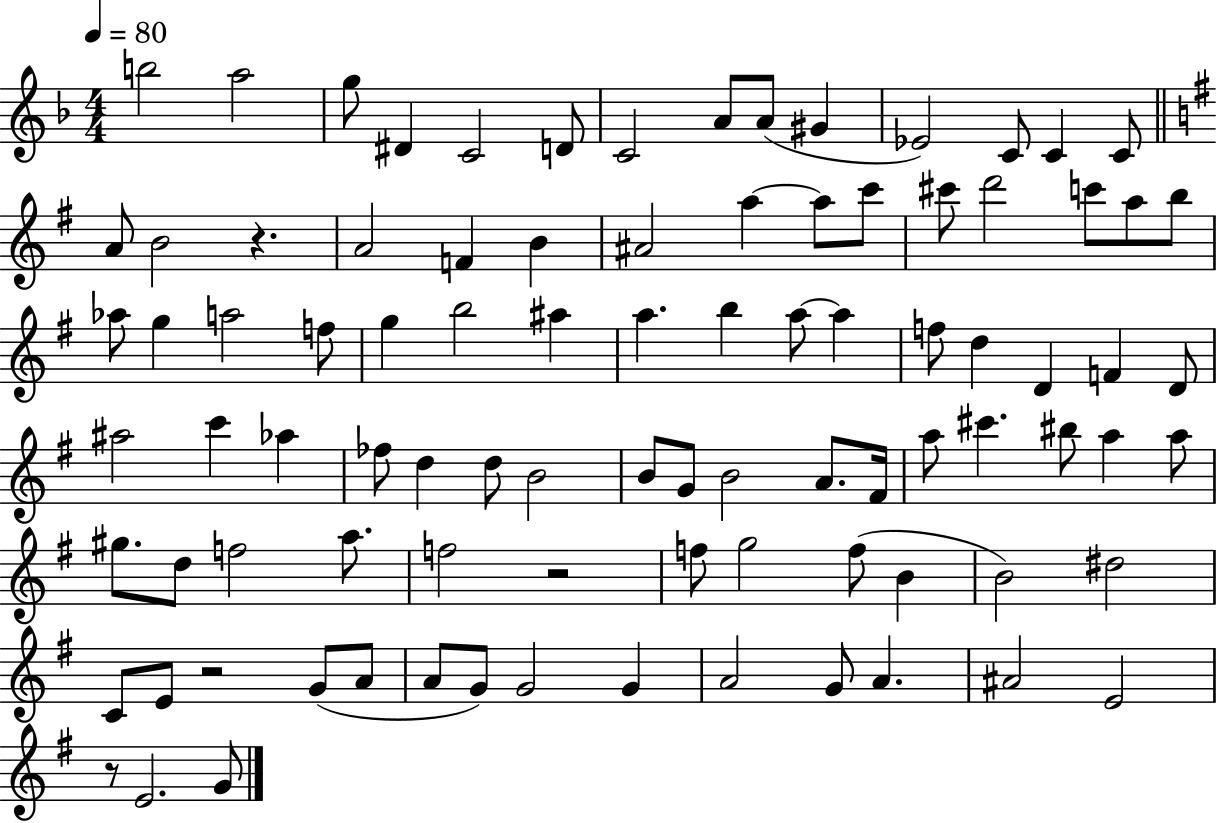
{
  \clef treble
  \numericTimeSignature
  \time 4/4
  \key f \major
  \tempo 4 = 80
  b''2 a''2 | g''8 dis'4 c'2 d'8 | c'2 a'8 a'8( gis'4 | ees'2) c'8 c'4 c'8 | \break \bar "||" \break \key g \major a'8 b'2 r4. | a'2 f'4 b'4 | ais'2 a''4~ a''8 c'''8 | cis'''8 d'''2 c'''8 a''8 b''8 | \break aes''8 g''4 a''2 f''8 | g''4 b''2 ais''4 | a''4. b''4 a''8~ a''4 | f''8 d''4 d'4 f'4 d'8 | \break ais''2 c'''4 aes''4 | fes''8 d''4 d''8 b'2 | b'8 g'8 b'2 a'8. fis'16 | a''8 cis'''4. bis''8 a''4 a''8 | \break gis''8. d''8 f''2 a''8. | f''2 r2 | f''8 g''2 f''8( b'4 | b'2) dis''2 | \break c'8 e'8 r2 g'8( a'8 | a'8 g'8) g'2 g'4 | a'2 g'8 a'4. | ais'2 e'2 | \break r8 e'2. g'8 | \bar "|."
}